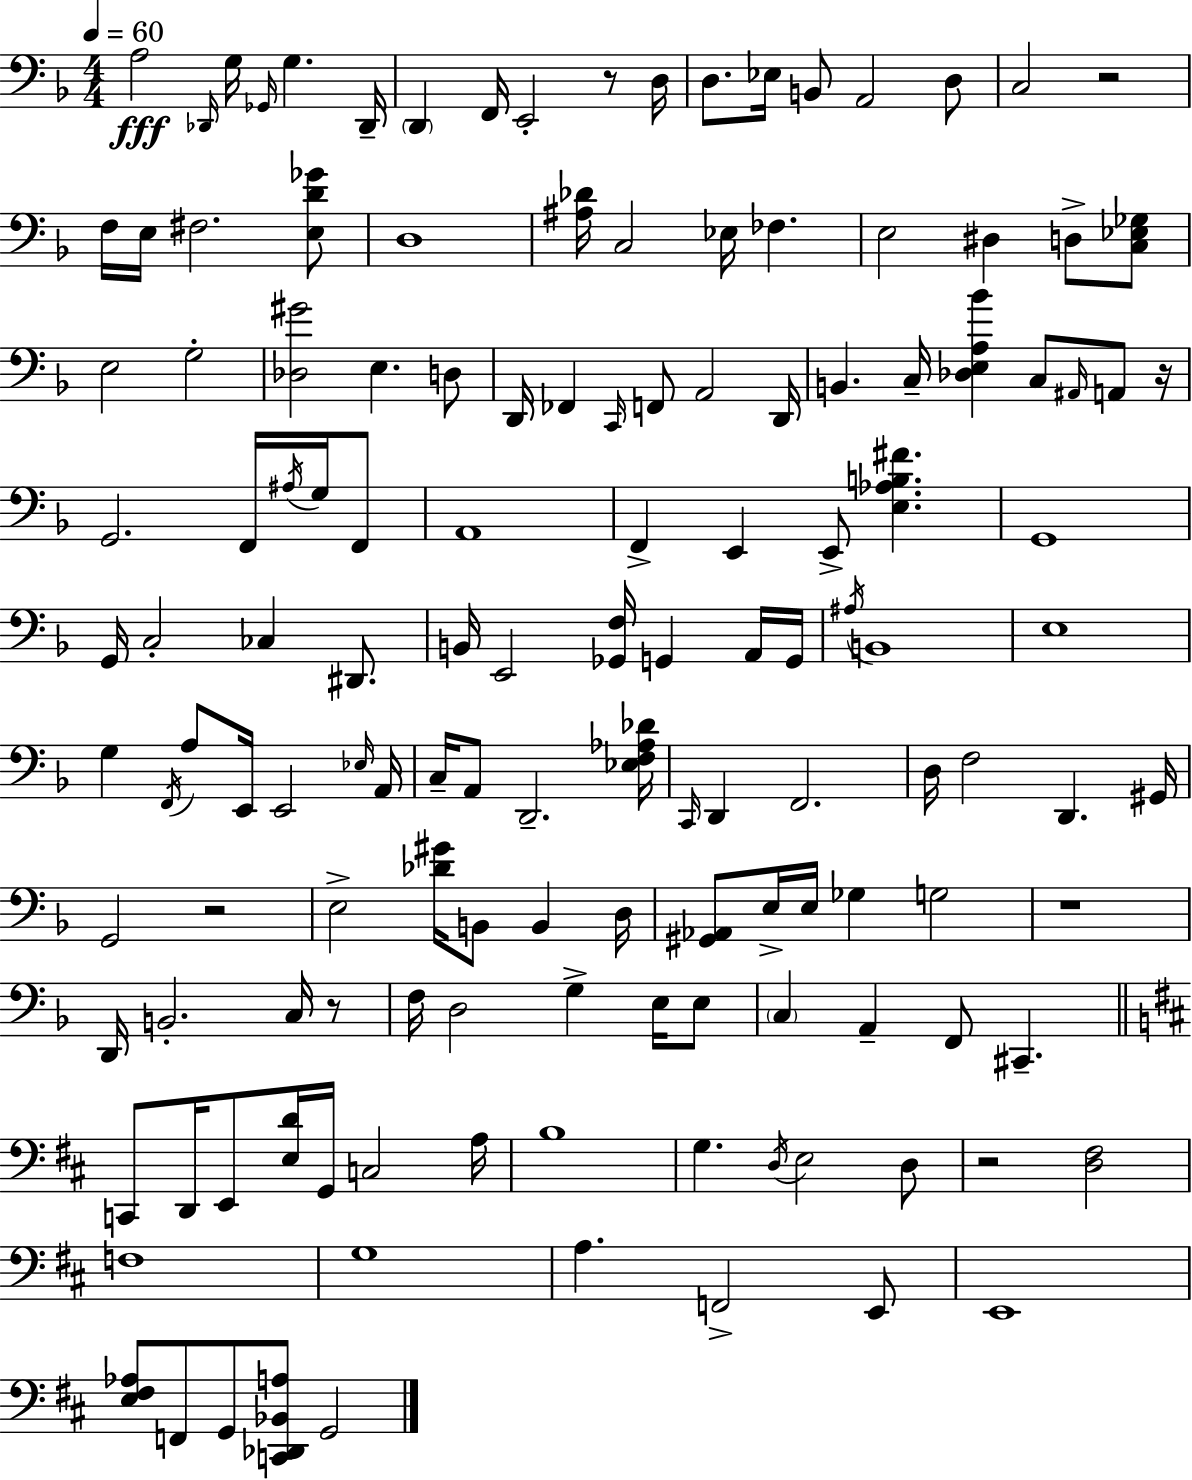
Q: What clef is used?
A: bass